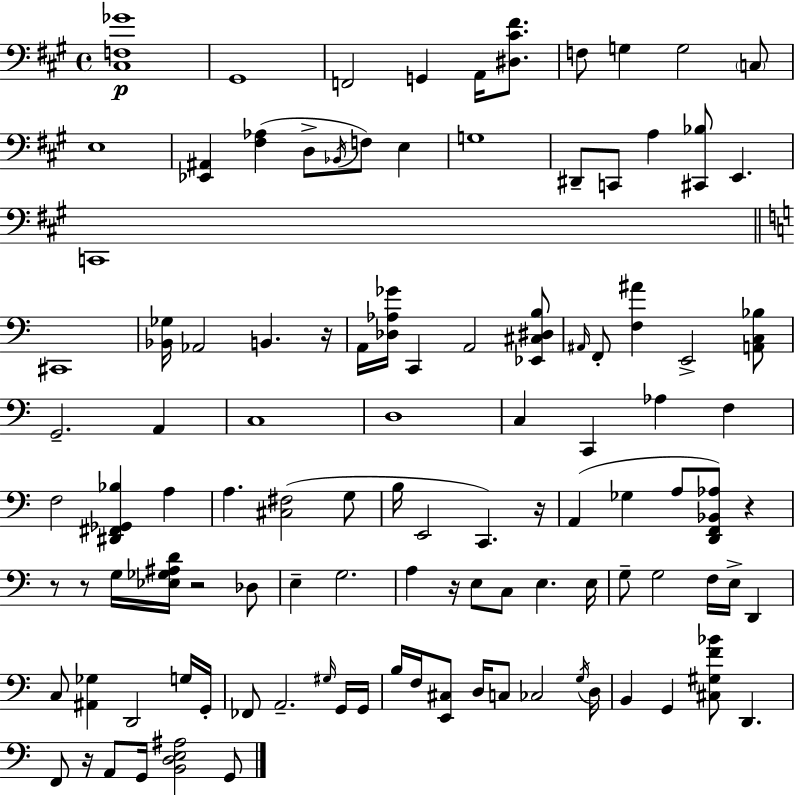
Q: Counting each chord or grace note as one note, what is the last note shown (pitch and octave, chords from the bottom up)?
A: G2